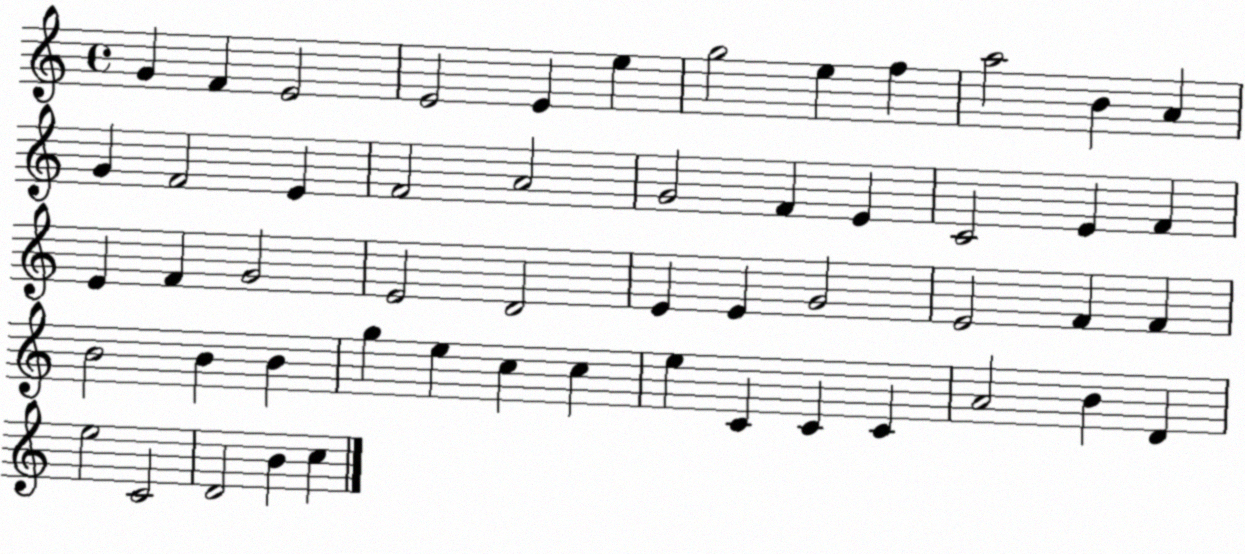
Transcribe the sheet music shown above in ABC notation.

X:1
T:
M:C
L:1/8
K:C
G2 F2 E4 | E4 E2 e2 | g4 e2 f2 | a4 B2 A2 |
G2 F4 E2 | F4 A4 | G4 F2 E2 | C4 E2 F2 |
E2 F2 G4 | E4 D4 | E2 E2 G4 | E4 F2 F2 |
B4 B2 B2 | g2 e2 c2 c2 | e2 C2 C2 C2 | A4 B2 D2 |
e4 C4 | D4 B2 c2 |]